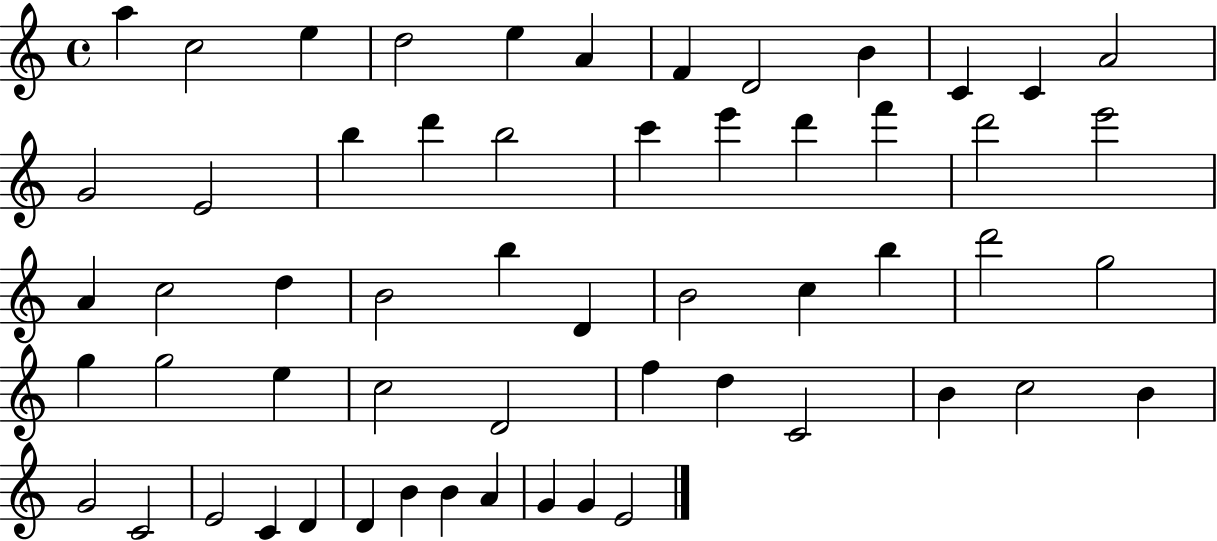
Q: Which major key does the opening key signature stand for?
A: C major